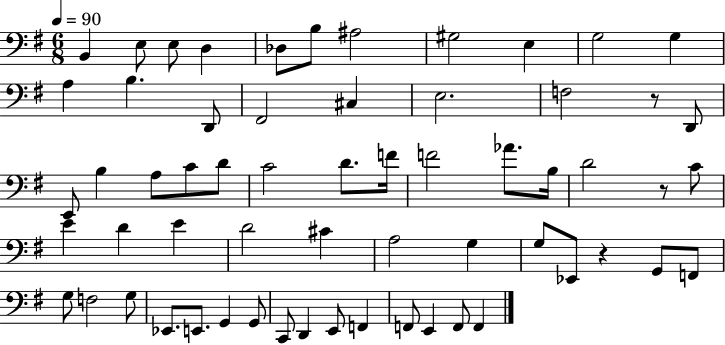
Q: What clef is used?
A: bass